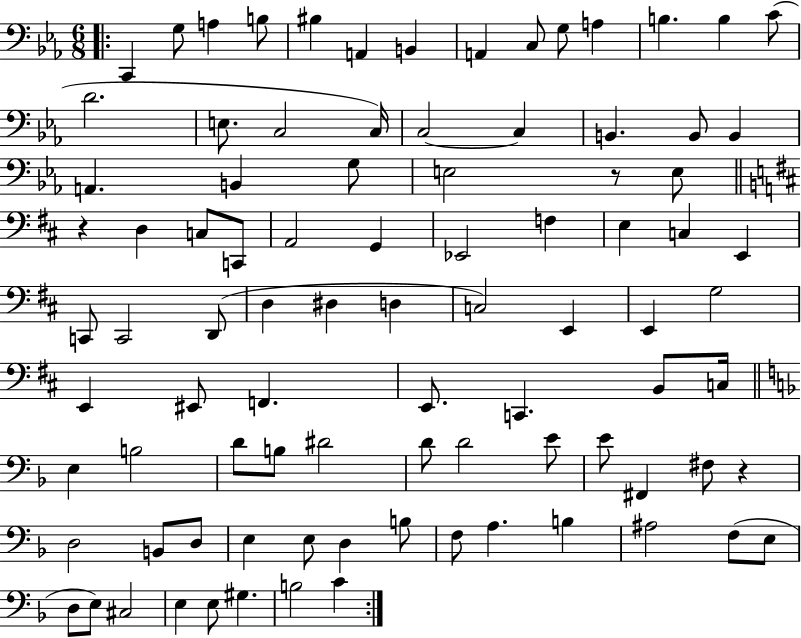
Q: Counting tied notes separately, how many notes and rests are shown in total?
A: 90